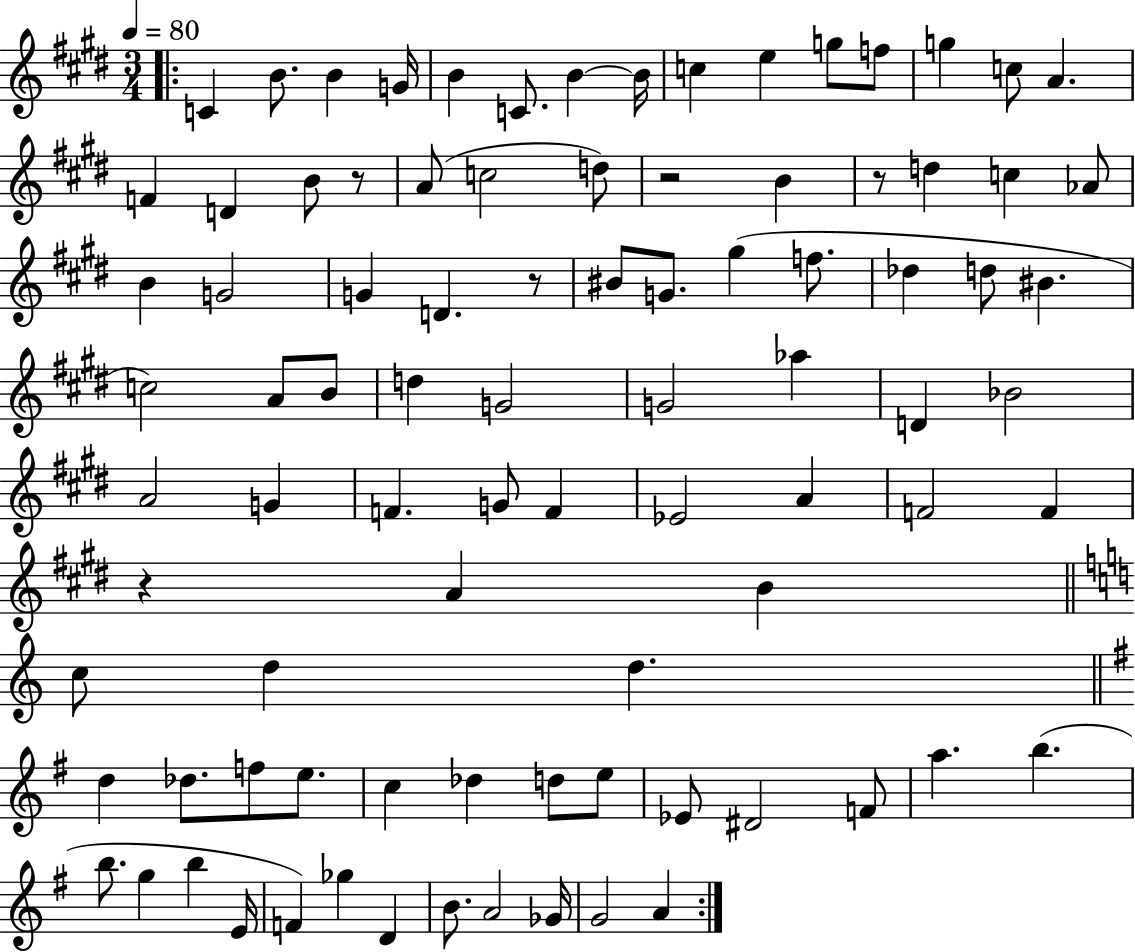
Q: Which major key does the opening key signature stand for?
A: E major